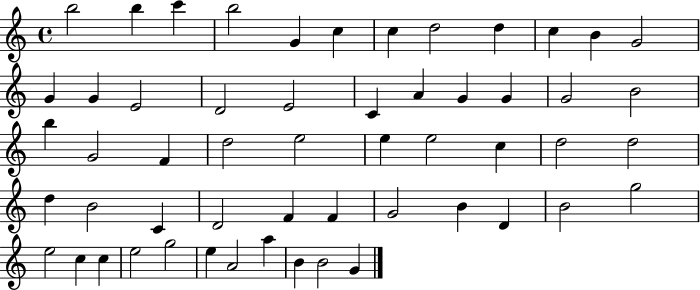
B5/h B5/q C6/q B5/h G4/q C5/q C5/q D5/h D5/q C5/q B4/q G4/h G4/q G4/q E4/h D4/h E4/h C4/q A4/q G4/q G4/q G4/h B4/h B5/q G4/h F4/q D5/h E5/h E5/q E5/h C5/q D5/h D5/h D5/q B4/h C4/q D4/h F4/q F4/q G4/h B4/q D4/q B4/h G5/h E5/h C5/q C5/q E5/h G5/h E5/q A4/h A5/q B4/q B4/h G4/q